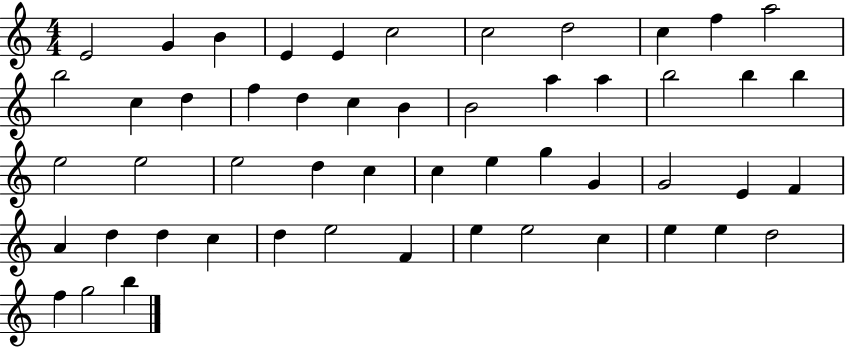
E4/h G4/q B4/q E4/q E4/q C5/h C5/h D5/h C5/q F5/q A5/h B5/h C5/q D5/q F5/q D5/q C5/q B4/q B4/h A5/q A5/q B5/h B5/q B5/q E5/h E5/h E5/h D5/q C5/q C5/q E5/q G5/q G4/q G4/h E4/q F4/q A4/q D5/q D5/q C5/q D5/q E5/h F4/q E5/q E5/h C5/q E5/q E5/q D5/h F5/q G5/h B5/q